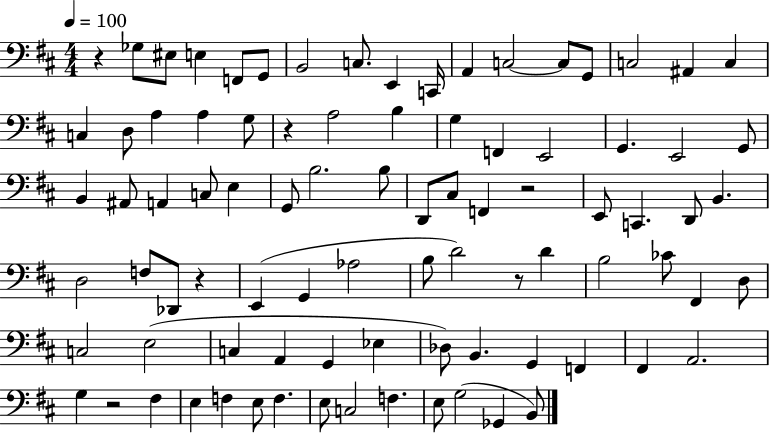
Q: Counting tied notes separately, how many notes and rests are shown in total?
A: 88